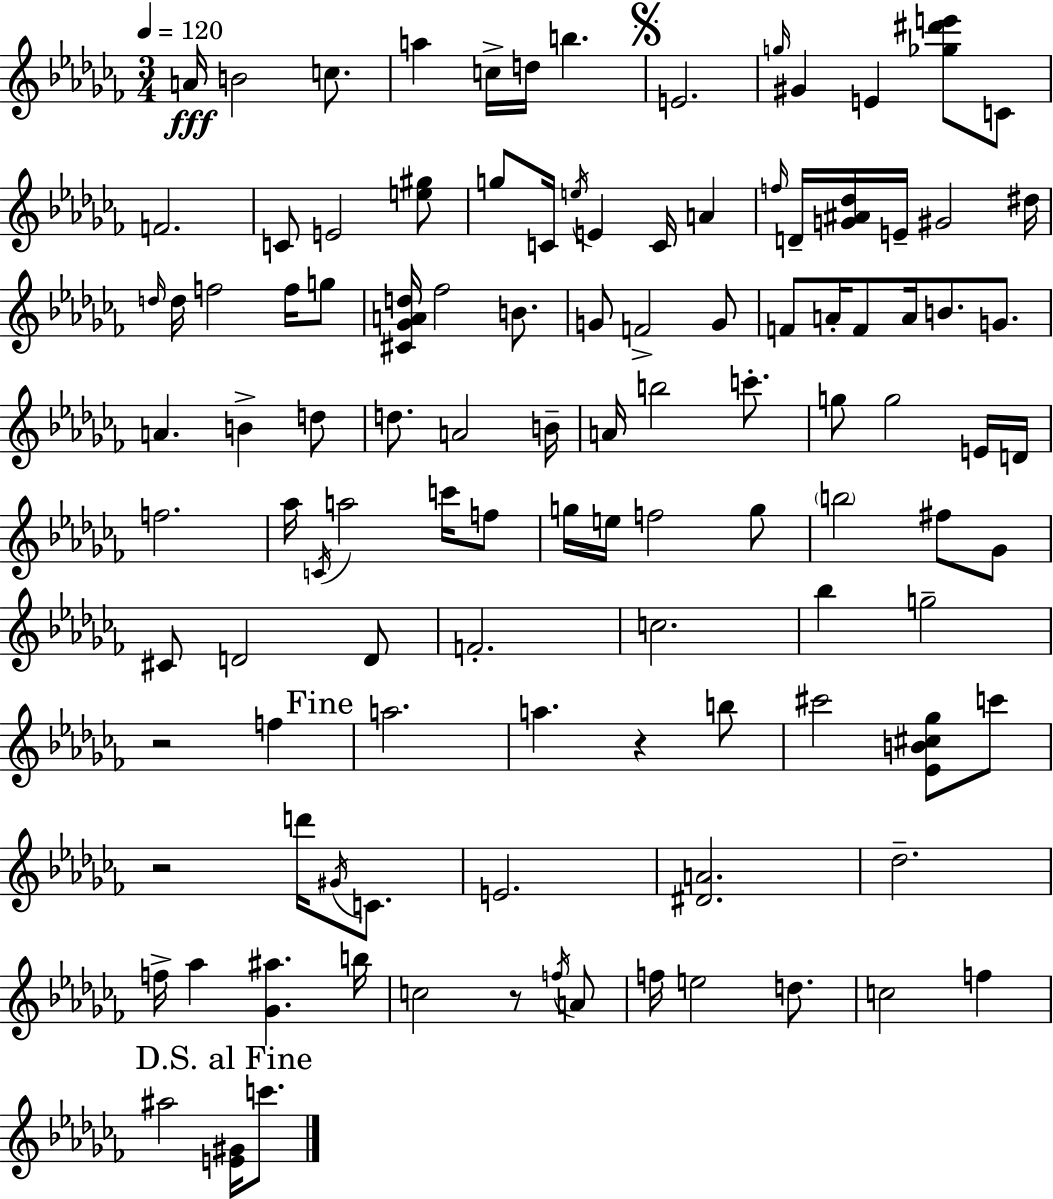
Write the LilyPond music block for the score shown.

{
  \clef treble
  \numericTimeSignature
  \time 3/4
  \key aes \minor
  \tempo 4 = 120
  a'16\fff b'2 c''8. | a''4 c''16-> d''16 b''4. | \mark \markup { \musicglyph "scripts.segno" } e'2. | \grace { g''16 } gis'4 e'4 <ges'' dis''' e'''>8 c'8 | \break f'2. | c'8 e'2 <e'' gis''>8 | g''8 c'16 \acciaccatura { e''16 } e'4 c'16 a'4 | \grace { f''16 } d'16-- <g' ais' des''>16 e'16-- gis'2 dis''16 | \break \grace { d''16 } d''16 f''2 f''16 g''8 | <cis' ges' a' d''>16 fes''2 b'8. | g'8 f'2-> g'8 | f'8 a'16-. f'8 a'16 b'8. g'8. | \break a'4. b'4-> d''8 | d''8. a'2 b'16-- | a'16 b''2 c'''8.-. | g''8 g''2 e'16 d'16 | \break f''2. | aes''16 \acciaccatura { c'16 } a''2 c'''16 f''8 | g''16 e''16 f''2 g''8 | \parenthesize b''2 fis''8 ges'8 | \break cis'8 d'2 d'8 | f'2.-. | c''2. | bes''4 g''2-- | \break r2 f''4 | \once \override Score.RehearsalMark.break-visibility = #begin-of-line-invisible \once \override Score.RehearsalMark.self-alignment-X = #RIGHT \mark "Fine" a''2. | a''4. r4 b''8 | cis'''2 <ees' b' cis'' ges''>8 c'''8 | \break r2 d'''16 \acciaccatura { gis'16 } c'8. | e'2. | <dis' a'>2. | des''2.-- | \break f''16-> aes''4 <ges' ais''>4. b''16 | c''2 r8 \acciaccatura { f''16 } a'8 | f''16 e''2 d''8. | c''2 f''4 | \break ais''2 <e' gis'>16 c'''8. | \once \override Score.RehearsalMark.break-visibility = #begin-of-line-invisible \once \override Score.RehearsalMark.self-alignment-X = #RIGHT \mark "D.S. al Fine" \bar "|."
}